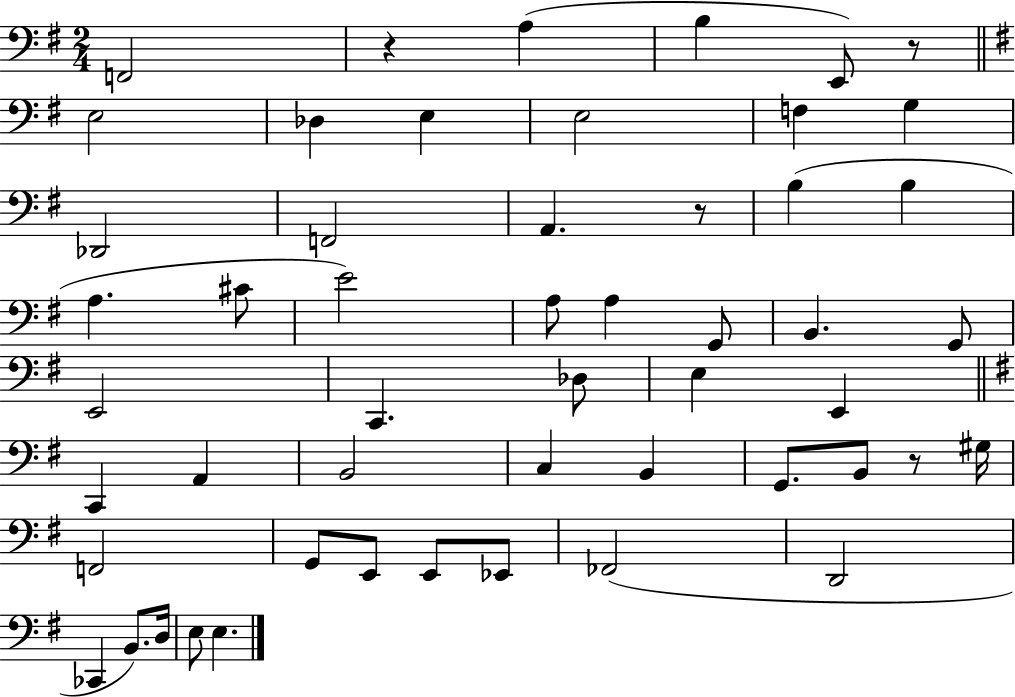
X:1
T:
M:2/4
L:1/8
K:G clef=bass
=F,,4 | z2 (A,2 | B,2 E,,) z ||
K:G clef=bass
E,4 | _D,2 E,2 | E,4 | =F,2 G,2 |
_D,,4 | =F,,4 | A,,3 z | (B,2 B,2 |
A,3 ^C | E4) | A, A,2 G,, | B,,3 G,, |
E,,4 | C,,3 _D, | E,2 E,,2 ||
K:G clef=bass
C,,2 A,,2 | B,,4 | C,2 B,,2 | G,,3/2 B,, z ^G,/2 |
=F,,4 | G,, E,, E,, _E,, | (_F,,4 | D,,4 |
_C,,2 B,,3/2) D,/2 | E, E,3 |]